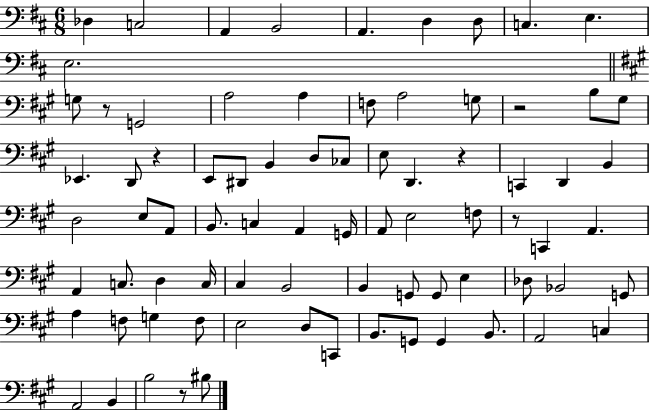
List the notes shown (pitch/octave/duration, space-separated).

Db3/q C3/h A2/q B2/h A2/q. D3/q D3/e C3/q. E3/q. E3/h. G3/e R/e G2/h A3/h A3/q F3/e A3/h G3/e R/h B3/e G#3/e Eb2/q. D2/e R/q E2/e D#2/e B2/q D3/e Cb3/e E3/e D2/q. R/q C2/q D2/q B2/q D3/h E3/e A2/e B2/e. C3/q A2/q G2/s A2/e E3/h F3/e R/e C2/q A2/q. A2/q C3/e. D3/q C3/s C#3/q B2/h B2/q G2/e G2/e E3/q Db3/e Bb2/h G2/e A3/q F3/e G3/q F3/e E3/h D3/e C2/e B2/e. G2/e G2/q B2/e. A2/h C3/q A2/h B2/q B3/h R/e B#3/e